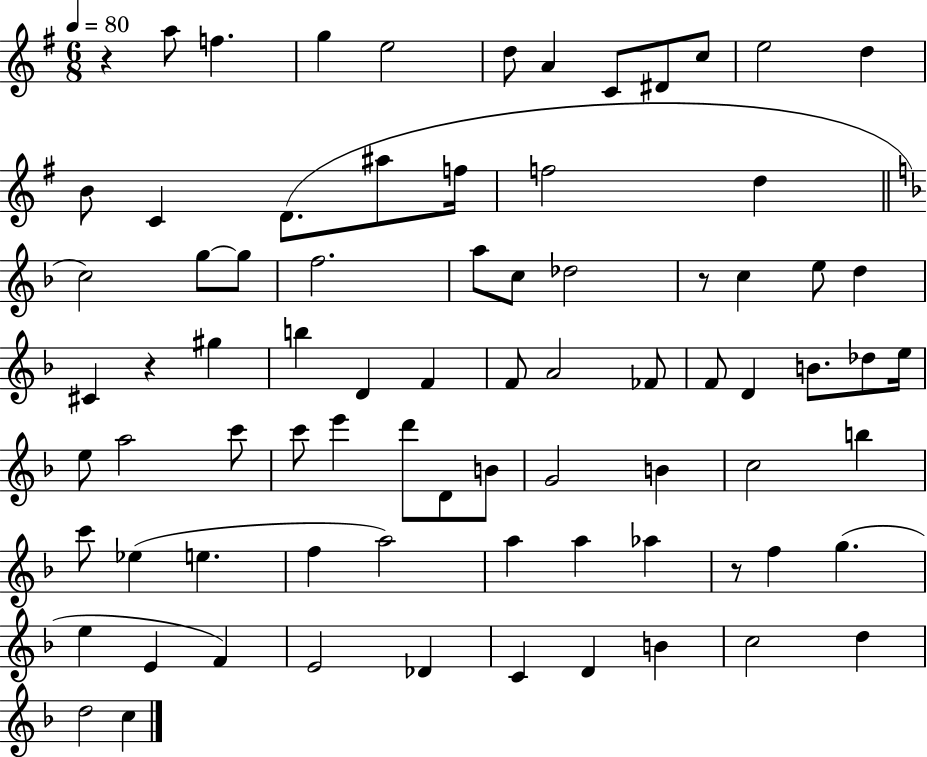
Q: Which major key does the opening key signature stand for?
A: G major